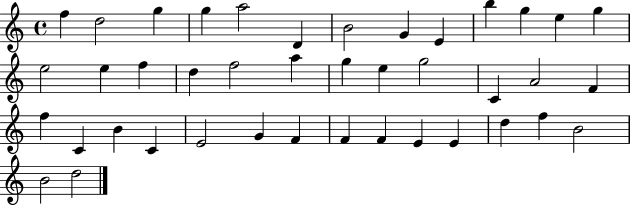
X:1
T:
M:C
L:1/8
K:C
f2 d4 g2 | g2 a4 D2 | B4 G2 E2 | b2 g2 e2 g2 |
e4 e2 f2 | d2 f4 a2 | g2 e2 g4 | C2 A4 F2 |
f2 C2 B2 C2 | E4 G2 F2 | F2 F2 E2 E2 | d2 f2 B4 |
B4 d4 |]